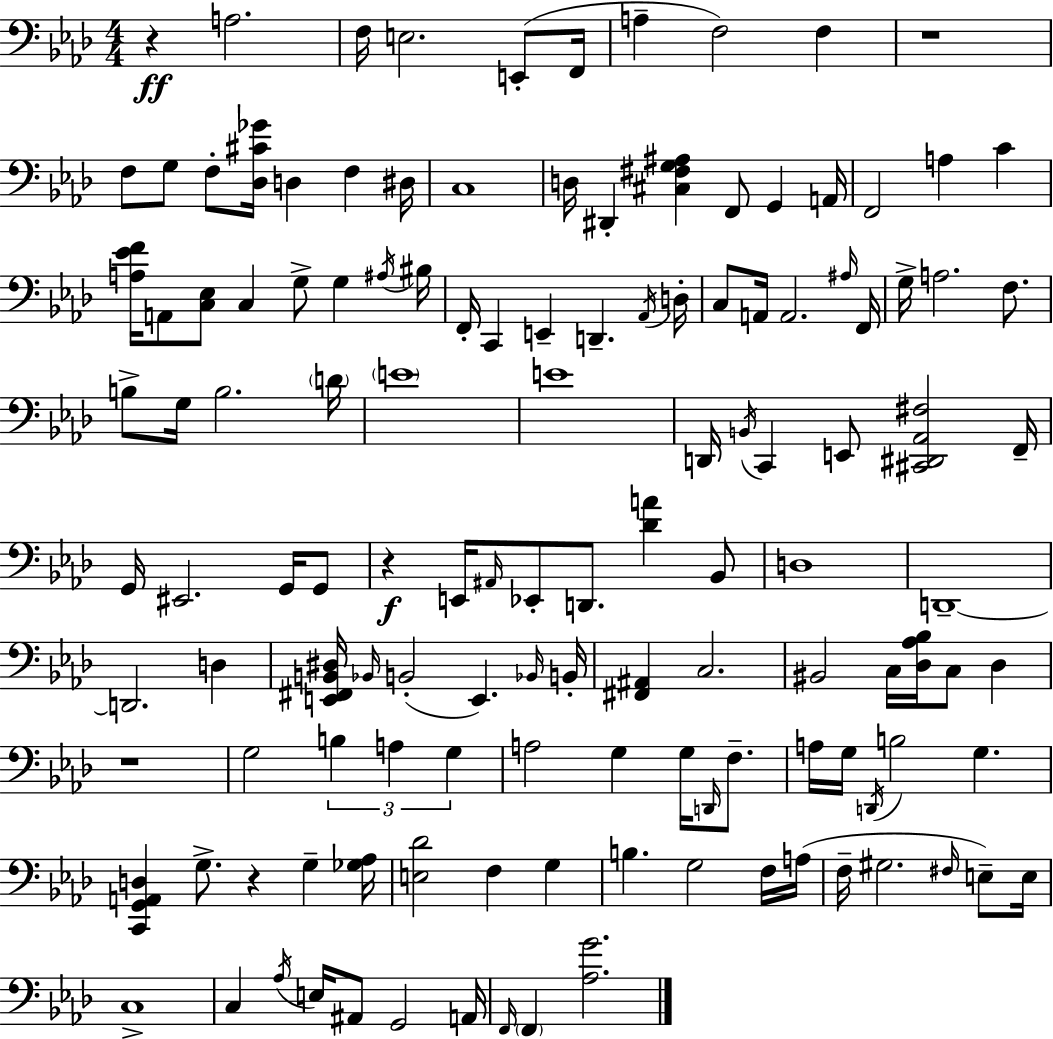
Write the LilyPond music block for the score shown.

{
  \clef bass
  \numericTimeSignature
  \time 4/4
  \key f \minor
  r4\ff a2. | f16 e2. e,8-.( f,16 | a4-- f2) f4 | r1 | \break f8 g8 f8-. <des cis' ges'>16 d4 f4 dis16 | c1 | d16 dis,4-. <cis fis g ais>4 f,8 g,4 a,16 | f,2 a4 c'4 | \break <a ees' f'>16 a,8 <c ees>8 c4 g8-> g4 \acciaccatura { ais16 } bis16 | f,16-. c,4 e,4-- d,4.-- \acciaccatura { aes,16 } d16-. | c8 a,16 a,2. \grace { ais16 } f,16 | g16-> a2. f8. | \break b8-> g16 b2. \parenthesize d'16 | \parenthesize e'1 | e'1 | d,16 \acciaccatura { b,16 } c,4 e,8 <cis, dis, aes, fis>2 f,16-- | \break g,16 eis,2. g,16 g,8 | r4\f e,16 \grace { ais,16 } ees,8-. d,8. <des' a'>4 bes,8 | d1 | d,1--~ | \break d,2. d4 | <e, fis, b, dis>16 \grace { bes,16 }( b,2-. e,4.) \grace { bes,16 } b,16-. | <fis, ais,>4 c2. | bis,2 c16 <des aes bes>16 c8 des4 | \break r1 | g2 \tuplet 3/2 { b4 a4 g4 } | a2 g4 g16 \grace { d,16 } f8.-- | a16 g16 \acciaccatura { d,16 } b2 g4. | \break <c, g, a, d>4 g8.-> r4 g4-- <ges aes>16 | <e des'>2 f4 g4 | b4. g2 f16 a16( | f16-- gis2. \grace { fis16 } e8--) e16 | \break c1-> | c4 \acciaccatura { aes16 } e16 ais,8 g,2 a,16 | \grace { f,16 } \parenthesize f,4 <aes g'>2. | \bar "|."
}